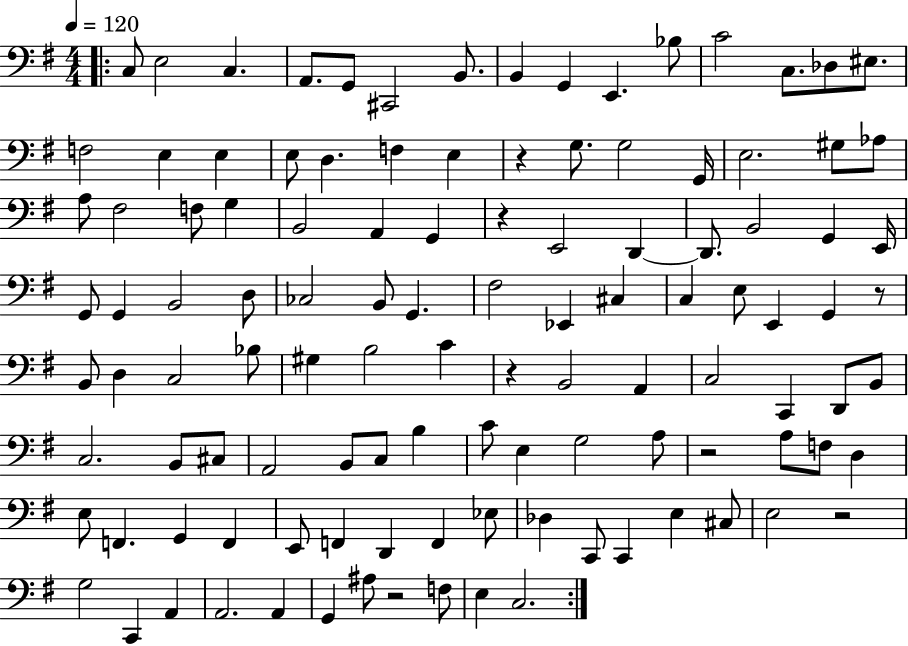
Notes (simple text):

C3/e E3/h C3/q. A2/e. G2/e C#2/h B2/e. B2/q G2/q E2/q. Bb3/e C4/h C3/e. Db3/e E#3/e. F3/h E3/q E3/q E3/e D3/q. F3/q E3/q R/q G3/e. G3/h G2/s E3/h. G#3/e Ab3/e A3/e F#3/h F3/e G3/q B2/h A2/q G2/q R/q E2/h D2/q D2/e. B2/h G2/q E2/s G2/e G2/q B2/h D3/e Cb3/h B2/e G2/q. F#3/h Eb2/q C#3/q C3/q E3/e E2/q G2/q R/e B2/e D3/q C3/h Bb3/e G#3/q B3/h C4/q R/q B2/h A2/q C3/h C2/q D2/e B2/e C3/h. B2/e C#3/e A2/h B2/e C3/e B3/q C4/e E3/q G3/h A3/e R/h A3/e F3/e D3/q E3/e F2/q. G2/q F2/q E2/e F2/q D2/q F2/q Eb3/e Db3/q C2/e C2/q E3/q C#3/e E3/h R/h G3/h C2/q A2/q A2/h. A2/q G2/q A#3/e R/h F3/e E3/q C3/h.